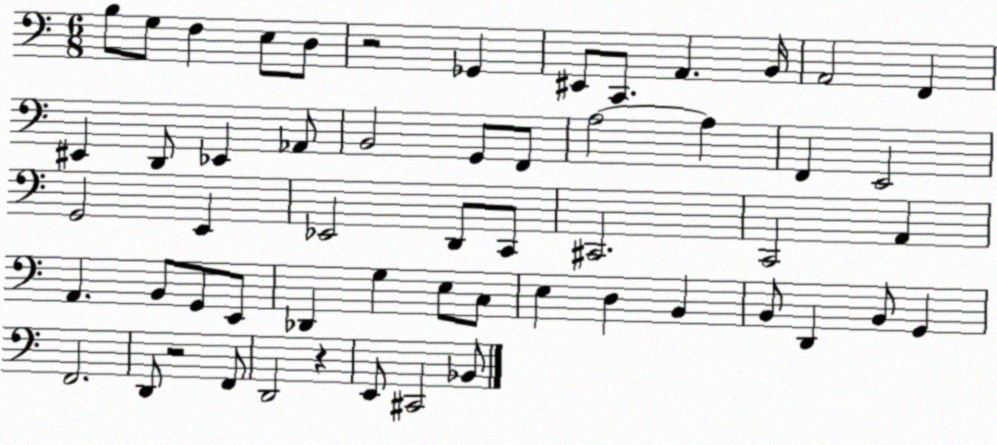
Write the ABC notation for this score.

X:1
T:
M:6/8
L:1/8
K:C clef=bass
B, G, F,2 E, D, | z4 _G,,2 | ^E,, C,,3/2 A,,3 B,,/2 | A,,4 F,,2 |
^E,,2 D,, _E,,2 _A,, | B,,4 G,, F,, | A,4- A,2 | F,,2 E,,4 |
G,,4 E,,2 | _E,,4 D,, C,, | ^C,,6 | C,,4 A,,2 |
A,,3 B,, G,, E,, | _D,,2 G,2 E, C, | E,2 D,2 B,,2 | B,, D,,2 B,, G,,2 |
F,,6 | D,, z4 F,, | D,,4 z2 | E,, ^C,,4 _B,, |]